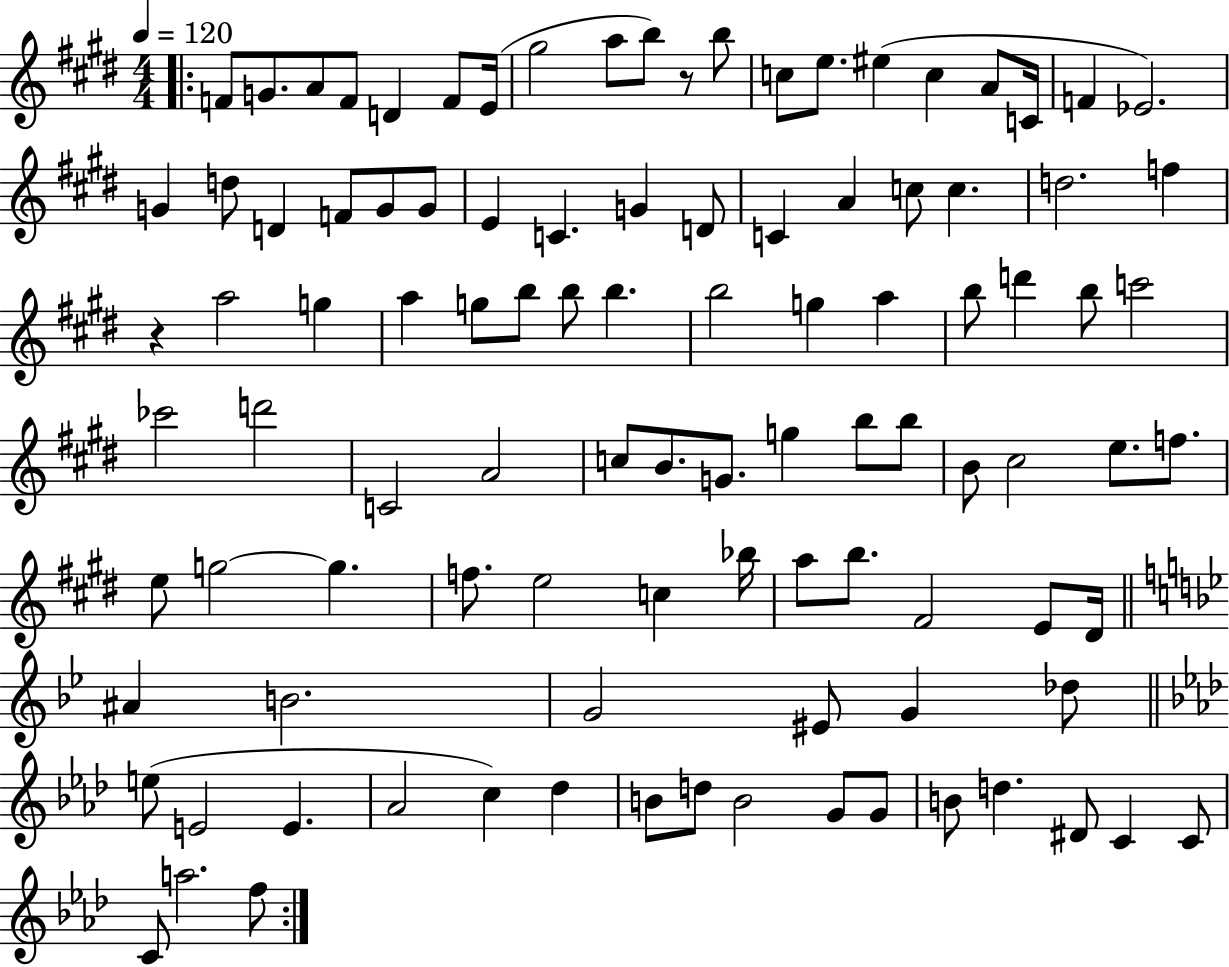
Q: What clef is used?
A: treble